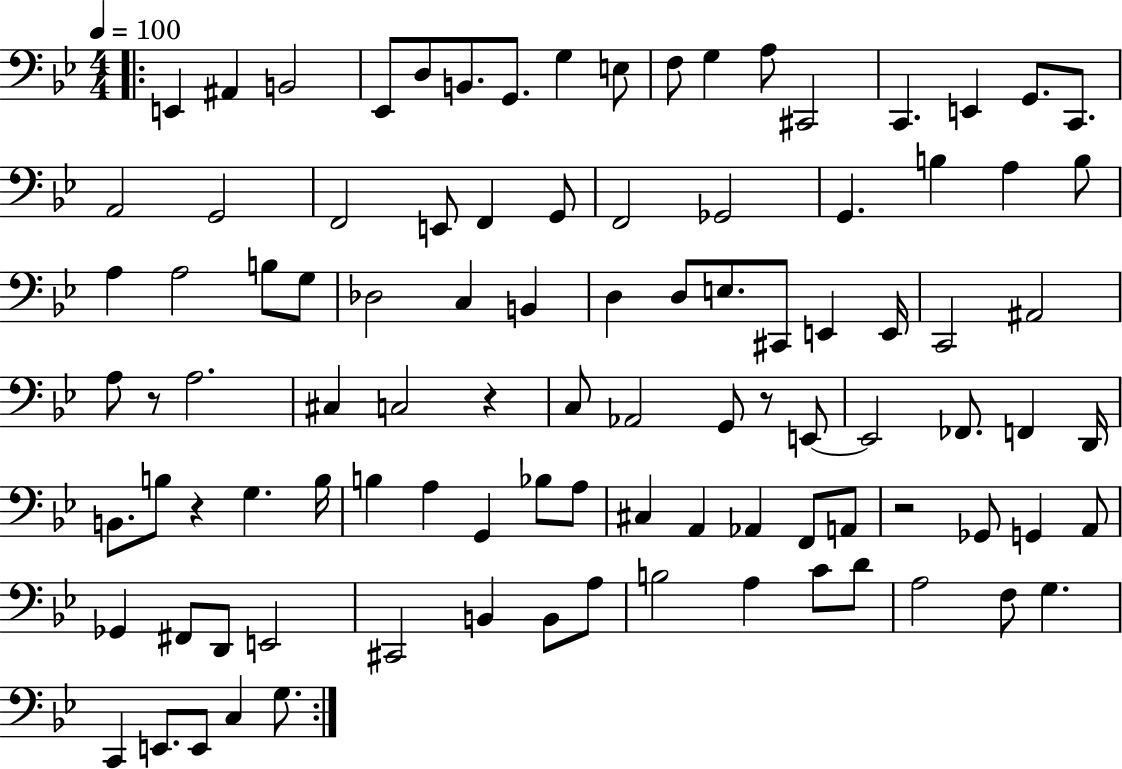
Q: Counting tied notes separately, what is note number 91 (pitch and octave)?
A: E2